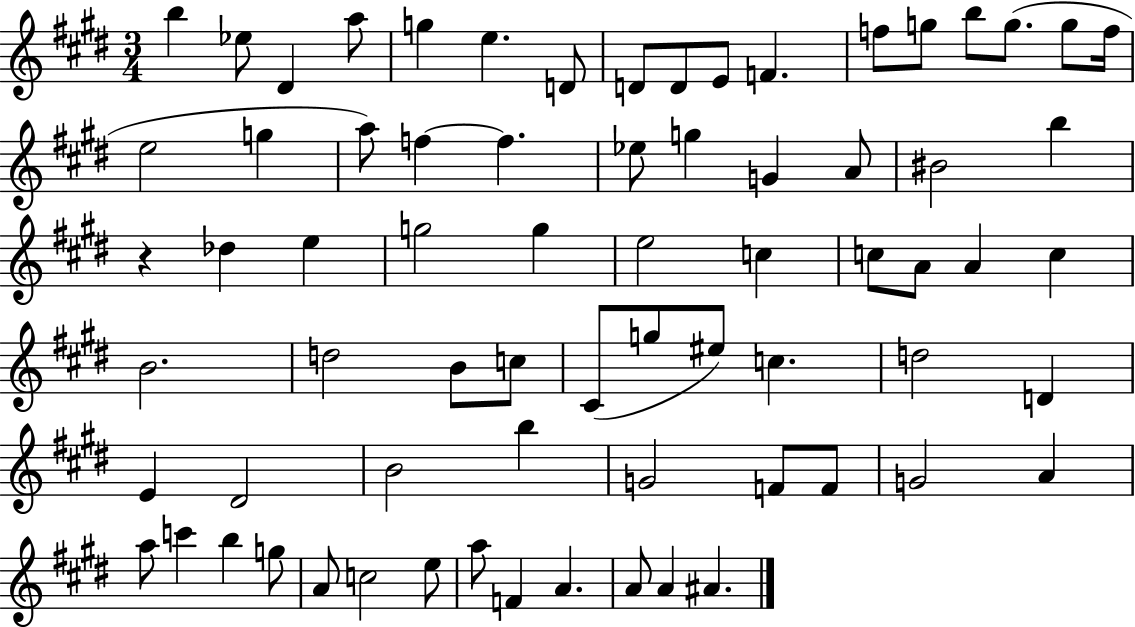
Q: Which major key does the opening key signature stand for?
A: E major